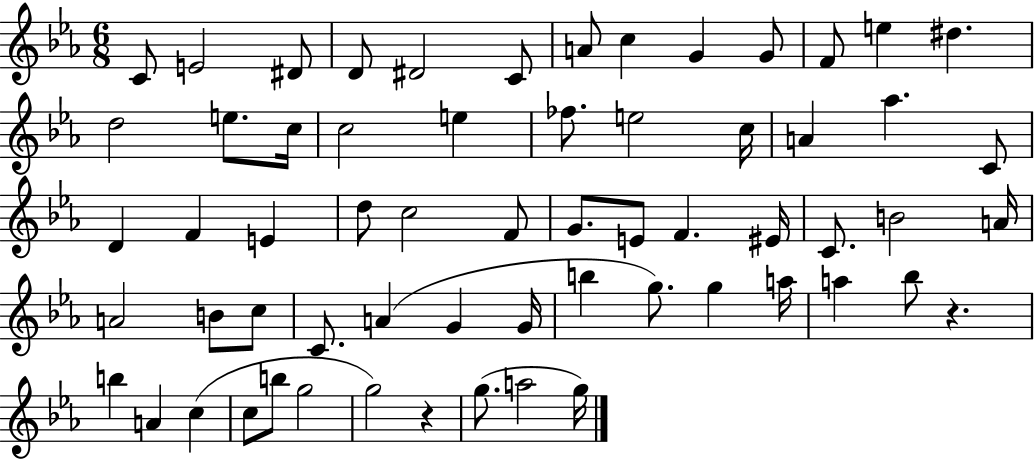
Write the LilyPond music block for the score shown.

{
  \clef treble
  \numericTimeSignature
  \time 6/8
  \key ees \major
  c'8 e'2 dis'8 | d'8 dis'2 c'8 | a'8 c''4 g'4 g'8 | f'8 e''4 dis''4. | \break d''2 e''8. c''16 | c''2 e''4 | fes''8. e''2 c''16 | a'4 aes''4. c'8 | \break d'4 f'4 e'4 | d''8 c''2 f'8 | g'8. e'8 f'4. eis'16 | c'8. b'2 a'16 | \break a'2 b'8 c''8 | c'8. a'4( g'4 g'16 | b''4 g''8.) g''4 a''16 | a''4 bes''8 r4. | \break b''4 a'4 c''4( | c''8 b''8 g''2 | g''2) r4 | g''8.( a''2 g''16) | \break \bar "|."
}